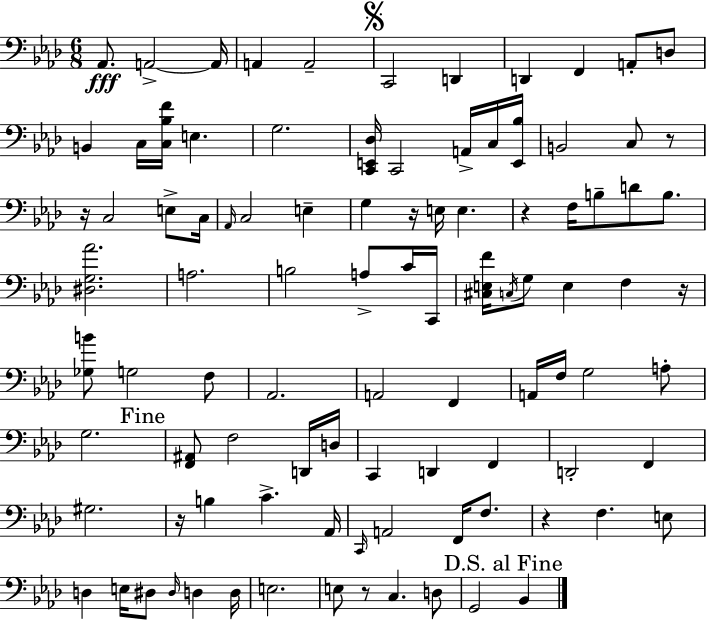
Ab2/e. A2/h A2/s A2/q A2/h C2/h D2/q D2/q F2/q A2/e D3/e B2/q C3/s [C3,Bb3,F4]/s E3/q. G3/h. [C2,E2,Db3]/s C2/h A2/s C3/s [E2,Bb3]/s B2/h C3/e R/e R/s C3/h E3/e C3/s {Ab2/s} C3/h E3/q G3/q R/s E3/s E3/q. R/q F3/s B3/e D4/e B3/e. [D#3,G3,Ab4]/h. A3/h. B3/h A3/e C4/s C2/s [C#3,E3,F4]/s {C3/s} G3/e E3/q F3/q R/s [Gb3,B4]/e G3/h F3/e Ab2/h. A2/h F2/q A2/s F3/s G3/h A3/e G3/h. [F2,A#2]/e F3/h D2/s D3/s C2/q D2/q F2/q D2/h F2/q G#3/h. R/s B3/q C4/q. Ab2/s {C2/s} A2/h F2/s F3/e. R/q F3/q. E3/e D3/q E3/s D#3/e {D#3/s} D3/q D3/s E3/h. E3/e R/e C3/q. D3/e G2/h Bb2/q